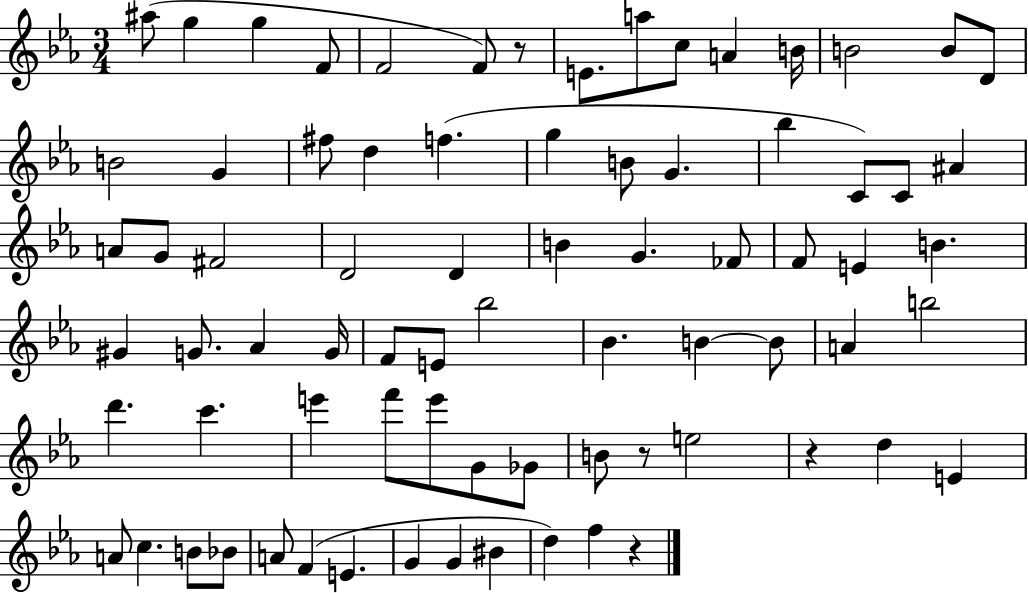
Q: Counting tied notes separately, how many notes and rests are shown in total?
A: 76